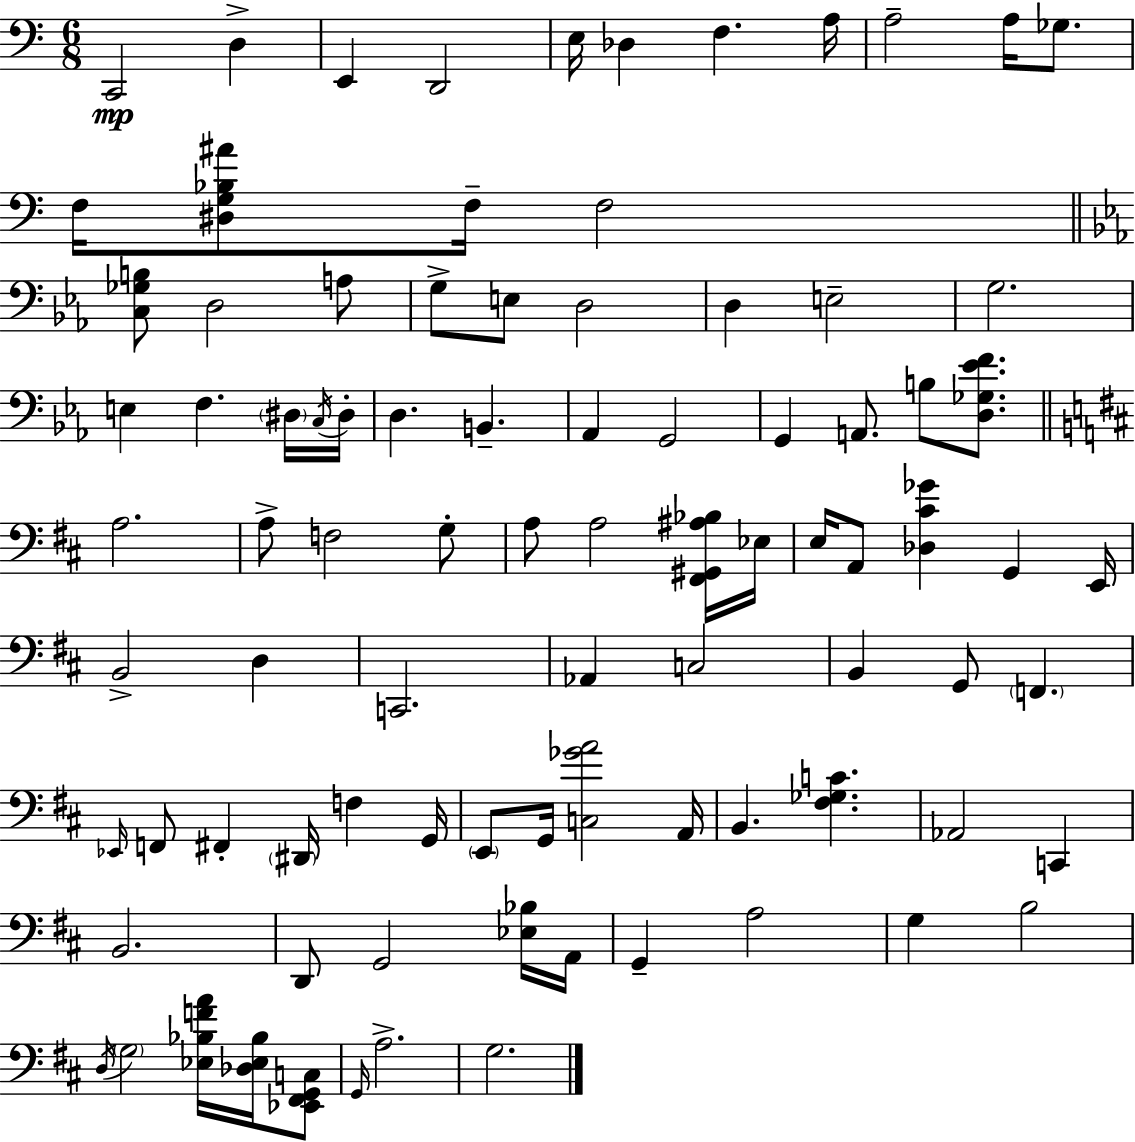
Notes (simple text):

C2/h D3/q E2/q D2/h E3/s Db3/q F3/q. A3/s A3/h A3/s Gb3/e. F3/s [D#3,G3,Bb3,A#4]/e F3/s F3/h [C3,Gb3,B3]/e D3/h A3/e G3/e E3/e D3/h D3/q E3/h G3/h. E3/q F3/q. D#3/s {C3/s} D#3/s D3/q. B2/q. Ab2/q G2/h G2/q A2/e. B3/e [D3,Gb3,Eb4,F4]/e. A3/h. A3/e F3/h G3/e A3/e A3/h [F#2,G#2,A#3,Bb3]/s Eb3/s E3/s A2/e [Db3,C#4,Gb4]/q G2/q E2/s B2/h D3/q C2/h. Ab2/q C3/h B2/q G2/e F2/q. {Eb2/s} F2/e F#2/q D#2/s F3/q G2/s E2/e G2/s [C3,Gb4,A4]/h A2/s B2/q. [F#3,Gb3,C4]/q. Ab2/h C2/q B2/h. D2/e G2/h [Eb3,Bb3]/s A2/s G2/q A3/h G3/q B3/h {D3/s} G3/h [Eb3,Bb3,F4,A4]/s [Db3,Eb3,Bb3]/s [Eb2,F#2,G2,C3]/e {G2/s} A3/h. G3/h.